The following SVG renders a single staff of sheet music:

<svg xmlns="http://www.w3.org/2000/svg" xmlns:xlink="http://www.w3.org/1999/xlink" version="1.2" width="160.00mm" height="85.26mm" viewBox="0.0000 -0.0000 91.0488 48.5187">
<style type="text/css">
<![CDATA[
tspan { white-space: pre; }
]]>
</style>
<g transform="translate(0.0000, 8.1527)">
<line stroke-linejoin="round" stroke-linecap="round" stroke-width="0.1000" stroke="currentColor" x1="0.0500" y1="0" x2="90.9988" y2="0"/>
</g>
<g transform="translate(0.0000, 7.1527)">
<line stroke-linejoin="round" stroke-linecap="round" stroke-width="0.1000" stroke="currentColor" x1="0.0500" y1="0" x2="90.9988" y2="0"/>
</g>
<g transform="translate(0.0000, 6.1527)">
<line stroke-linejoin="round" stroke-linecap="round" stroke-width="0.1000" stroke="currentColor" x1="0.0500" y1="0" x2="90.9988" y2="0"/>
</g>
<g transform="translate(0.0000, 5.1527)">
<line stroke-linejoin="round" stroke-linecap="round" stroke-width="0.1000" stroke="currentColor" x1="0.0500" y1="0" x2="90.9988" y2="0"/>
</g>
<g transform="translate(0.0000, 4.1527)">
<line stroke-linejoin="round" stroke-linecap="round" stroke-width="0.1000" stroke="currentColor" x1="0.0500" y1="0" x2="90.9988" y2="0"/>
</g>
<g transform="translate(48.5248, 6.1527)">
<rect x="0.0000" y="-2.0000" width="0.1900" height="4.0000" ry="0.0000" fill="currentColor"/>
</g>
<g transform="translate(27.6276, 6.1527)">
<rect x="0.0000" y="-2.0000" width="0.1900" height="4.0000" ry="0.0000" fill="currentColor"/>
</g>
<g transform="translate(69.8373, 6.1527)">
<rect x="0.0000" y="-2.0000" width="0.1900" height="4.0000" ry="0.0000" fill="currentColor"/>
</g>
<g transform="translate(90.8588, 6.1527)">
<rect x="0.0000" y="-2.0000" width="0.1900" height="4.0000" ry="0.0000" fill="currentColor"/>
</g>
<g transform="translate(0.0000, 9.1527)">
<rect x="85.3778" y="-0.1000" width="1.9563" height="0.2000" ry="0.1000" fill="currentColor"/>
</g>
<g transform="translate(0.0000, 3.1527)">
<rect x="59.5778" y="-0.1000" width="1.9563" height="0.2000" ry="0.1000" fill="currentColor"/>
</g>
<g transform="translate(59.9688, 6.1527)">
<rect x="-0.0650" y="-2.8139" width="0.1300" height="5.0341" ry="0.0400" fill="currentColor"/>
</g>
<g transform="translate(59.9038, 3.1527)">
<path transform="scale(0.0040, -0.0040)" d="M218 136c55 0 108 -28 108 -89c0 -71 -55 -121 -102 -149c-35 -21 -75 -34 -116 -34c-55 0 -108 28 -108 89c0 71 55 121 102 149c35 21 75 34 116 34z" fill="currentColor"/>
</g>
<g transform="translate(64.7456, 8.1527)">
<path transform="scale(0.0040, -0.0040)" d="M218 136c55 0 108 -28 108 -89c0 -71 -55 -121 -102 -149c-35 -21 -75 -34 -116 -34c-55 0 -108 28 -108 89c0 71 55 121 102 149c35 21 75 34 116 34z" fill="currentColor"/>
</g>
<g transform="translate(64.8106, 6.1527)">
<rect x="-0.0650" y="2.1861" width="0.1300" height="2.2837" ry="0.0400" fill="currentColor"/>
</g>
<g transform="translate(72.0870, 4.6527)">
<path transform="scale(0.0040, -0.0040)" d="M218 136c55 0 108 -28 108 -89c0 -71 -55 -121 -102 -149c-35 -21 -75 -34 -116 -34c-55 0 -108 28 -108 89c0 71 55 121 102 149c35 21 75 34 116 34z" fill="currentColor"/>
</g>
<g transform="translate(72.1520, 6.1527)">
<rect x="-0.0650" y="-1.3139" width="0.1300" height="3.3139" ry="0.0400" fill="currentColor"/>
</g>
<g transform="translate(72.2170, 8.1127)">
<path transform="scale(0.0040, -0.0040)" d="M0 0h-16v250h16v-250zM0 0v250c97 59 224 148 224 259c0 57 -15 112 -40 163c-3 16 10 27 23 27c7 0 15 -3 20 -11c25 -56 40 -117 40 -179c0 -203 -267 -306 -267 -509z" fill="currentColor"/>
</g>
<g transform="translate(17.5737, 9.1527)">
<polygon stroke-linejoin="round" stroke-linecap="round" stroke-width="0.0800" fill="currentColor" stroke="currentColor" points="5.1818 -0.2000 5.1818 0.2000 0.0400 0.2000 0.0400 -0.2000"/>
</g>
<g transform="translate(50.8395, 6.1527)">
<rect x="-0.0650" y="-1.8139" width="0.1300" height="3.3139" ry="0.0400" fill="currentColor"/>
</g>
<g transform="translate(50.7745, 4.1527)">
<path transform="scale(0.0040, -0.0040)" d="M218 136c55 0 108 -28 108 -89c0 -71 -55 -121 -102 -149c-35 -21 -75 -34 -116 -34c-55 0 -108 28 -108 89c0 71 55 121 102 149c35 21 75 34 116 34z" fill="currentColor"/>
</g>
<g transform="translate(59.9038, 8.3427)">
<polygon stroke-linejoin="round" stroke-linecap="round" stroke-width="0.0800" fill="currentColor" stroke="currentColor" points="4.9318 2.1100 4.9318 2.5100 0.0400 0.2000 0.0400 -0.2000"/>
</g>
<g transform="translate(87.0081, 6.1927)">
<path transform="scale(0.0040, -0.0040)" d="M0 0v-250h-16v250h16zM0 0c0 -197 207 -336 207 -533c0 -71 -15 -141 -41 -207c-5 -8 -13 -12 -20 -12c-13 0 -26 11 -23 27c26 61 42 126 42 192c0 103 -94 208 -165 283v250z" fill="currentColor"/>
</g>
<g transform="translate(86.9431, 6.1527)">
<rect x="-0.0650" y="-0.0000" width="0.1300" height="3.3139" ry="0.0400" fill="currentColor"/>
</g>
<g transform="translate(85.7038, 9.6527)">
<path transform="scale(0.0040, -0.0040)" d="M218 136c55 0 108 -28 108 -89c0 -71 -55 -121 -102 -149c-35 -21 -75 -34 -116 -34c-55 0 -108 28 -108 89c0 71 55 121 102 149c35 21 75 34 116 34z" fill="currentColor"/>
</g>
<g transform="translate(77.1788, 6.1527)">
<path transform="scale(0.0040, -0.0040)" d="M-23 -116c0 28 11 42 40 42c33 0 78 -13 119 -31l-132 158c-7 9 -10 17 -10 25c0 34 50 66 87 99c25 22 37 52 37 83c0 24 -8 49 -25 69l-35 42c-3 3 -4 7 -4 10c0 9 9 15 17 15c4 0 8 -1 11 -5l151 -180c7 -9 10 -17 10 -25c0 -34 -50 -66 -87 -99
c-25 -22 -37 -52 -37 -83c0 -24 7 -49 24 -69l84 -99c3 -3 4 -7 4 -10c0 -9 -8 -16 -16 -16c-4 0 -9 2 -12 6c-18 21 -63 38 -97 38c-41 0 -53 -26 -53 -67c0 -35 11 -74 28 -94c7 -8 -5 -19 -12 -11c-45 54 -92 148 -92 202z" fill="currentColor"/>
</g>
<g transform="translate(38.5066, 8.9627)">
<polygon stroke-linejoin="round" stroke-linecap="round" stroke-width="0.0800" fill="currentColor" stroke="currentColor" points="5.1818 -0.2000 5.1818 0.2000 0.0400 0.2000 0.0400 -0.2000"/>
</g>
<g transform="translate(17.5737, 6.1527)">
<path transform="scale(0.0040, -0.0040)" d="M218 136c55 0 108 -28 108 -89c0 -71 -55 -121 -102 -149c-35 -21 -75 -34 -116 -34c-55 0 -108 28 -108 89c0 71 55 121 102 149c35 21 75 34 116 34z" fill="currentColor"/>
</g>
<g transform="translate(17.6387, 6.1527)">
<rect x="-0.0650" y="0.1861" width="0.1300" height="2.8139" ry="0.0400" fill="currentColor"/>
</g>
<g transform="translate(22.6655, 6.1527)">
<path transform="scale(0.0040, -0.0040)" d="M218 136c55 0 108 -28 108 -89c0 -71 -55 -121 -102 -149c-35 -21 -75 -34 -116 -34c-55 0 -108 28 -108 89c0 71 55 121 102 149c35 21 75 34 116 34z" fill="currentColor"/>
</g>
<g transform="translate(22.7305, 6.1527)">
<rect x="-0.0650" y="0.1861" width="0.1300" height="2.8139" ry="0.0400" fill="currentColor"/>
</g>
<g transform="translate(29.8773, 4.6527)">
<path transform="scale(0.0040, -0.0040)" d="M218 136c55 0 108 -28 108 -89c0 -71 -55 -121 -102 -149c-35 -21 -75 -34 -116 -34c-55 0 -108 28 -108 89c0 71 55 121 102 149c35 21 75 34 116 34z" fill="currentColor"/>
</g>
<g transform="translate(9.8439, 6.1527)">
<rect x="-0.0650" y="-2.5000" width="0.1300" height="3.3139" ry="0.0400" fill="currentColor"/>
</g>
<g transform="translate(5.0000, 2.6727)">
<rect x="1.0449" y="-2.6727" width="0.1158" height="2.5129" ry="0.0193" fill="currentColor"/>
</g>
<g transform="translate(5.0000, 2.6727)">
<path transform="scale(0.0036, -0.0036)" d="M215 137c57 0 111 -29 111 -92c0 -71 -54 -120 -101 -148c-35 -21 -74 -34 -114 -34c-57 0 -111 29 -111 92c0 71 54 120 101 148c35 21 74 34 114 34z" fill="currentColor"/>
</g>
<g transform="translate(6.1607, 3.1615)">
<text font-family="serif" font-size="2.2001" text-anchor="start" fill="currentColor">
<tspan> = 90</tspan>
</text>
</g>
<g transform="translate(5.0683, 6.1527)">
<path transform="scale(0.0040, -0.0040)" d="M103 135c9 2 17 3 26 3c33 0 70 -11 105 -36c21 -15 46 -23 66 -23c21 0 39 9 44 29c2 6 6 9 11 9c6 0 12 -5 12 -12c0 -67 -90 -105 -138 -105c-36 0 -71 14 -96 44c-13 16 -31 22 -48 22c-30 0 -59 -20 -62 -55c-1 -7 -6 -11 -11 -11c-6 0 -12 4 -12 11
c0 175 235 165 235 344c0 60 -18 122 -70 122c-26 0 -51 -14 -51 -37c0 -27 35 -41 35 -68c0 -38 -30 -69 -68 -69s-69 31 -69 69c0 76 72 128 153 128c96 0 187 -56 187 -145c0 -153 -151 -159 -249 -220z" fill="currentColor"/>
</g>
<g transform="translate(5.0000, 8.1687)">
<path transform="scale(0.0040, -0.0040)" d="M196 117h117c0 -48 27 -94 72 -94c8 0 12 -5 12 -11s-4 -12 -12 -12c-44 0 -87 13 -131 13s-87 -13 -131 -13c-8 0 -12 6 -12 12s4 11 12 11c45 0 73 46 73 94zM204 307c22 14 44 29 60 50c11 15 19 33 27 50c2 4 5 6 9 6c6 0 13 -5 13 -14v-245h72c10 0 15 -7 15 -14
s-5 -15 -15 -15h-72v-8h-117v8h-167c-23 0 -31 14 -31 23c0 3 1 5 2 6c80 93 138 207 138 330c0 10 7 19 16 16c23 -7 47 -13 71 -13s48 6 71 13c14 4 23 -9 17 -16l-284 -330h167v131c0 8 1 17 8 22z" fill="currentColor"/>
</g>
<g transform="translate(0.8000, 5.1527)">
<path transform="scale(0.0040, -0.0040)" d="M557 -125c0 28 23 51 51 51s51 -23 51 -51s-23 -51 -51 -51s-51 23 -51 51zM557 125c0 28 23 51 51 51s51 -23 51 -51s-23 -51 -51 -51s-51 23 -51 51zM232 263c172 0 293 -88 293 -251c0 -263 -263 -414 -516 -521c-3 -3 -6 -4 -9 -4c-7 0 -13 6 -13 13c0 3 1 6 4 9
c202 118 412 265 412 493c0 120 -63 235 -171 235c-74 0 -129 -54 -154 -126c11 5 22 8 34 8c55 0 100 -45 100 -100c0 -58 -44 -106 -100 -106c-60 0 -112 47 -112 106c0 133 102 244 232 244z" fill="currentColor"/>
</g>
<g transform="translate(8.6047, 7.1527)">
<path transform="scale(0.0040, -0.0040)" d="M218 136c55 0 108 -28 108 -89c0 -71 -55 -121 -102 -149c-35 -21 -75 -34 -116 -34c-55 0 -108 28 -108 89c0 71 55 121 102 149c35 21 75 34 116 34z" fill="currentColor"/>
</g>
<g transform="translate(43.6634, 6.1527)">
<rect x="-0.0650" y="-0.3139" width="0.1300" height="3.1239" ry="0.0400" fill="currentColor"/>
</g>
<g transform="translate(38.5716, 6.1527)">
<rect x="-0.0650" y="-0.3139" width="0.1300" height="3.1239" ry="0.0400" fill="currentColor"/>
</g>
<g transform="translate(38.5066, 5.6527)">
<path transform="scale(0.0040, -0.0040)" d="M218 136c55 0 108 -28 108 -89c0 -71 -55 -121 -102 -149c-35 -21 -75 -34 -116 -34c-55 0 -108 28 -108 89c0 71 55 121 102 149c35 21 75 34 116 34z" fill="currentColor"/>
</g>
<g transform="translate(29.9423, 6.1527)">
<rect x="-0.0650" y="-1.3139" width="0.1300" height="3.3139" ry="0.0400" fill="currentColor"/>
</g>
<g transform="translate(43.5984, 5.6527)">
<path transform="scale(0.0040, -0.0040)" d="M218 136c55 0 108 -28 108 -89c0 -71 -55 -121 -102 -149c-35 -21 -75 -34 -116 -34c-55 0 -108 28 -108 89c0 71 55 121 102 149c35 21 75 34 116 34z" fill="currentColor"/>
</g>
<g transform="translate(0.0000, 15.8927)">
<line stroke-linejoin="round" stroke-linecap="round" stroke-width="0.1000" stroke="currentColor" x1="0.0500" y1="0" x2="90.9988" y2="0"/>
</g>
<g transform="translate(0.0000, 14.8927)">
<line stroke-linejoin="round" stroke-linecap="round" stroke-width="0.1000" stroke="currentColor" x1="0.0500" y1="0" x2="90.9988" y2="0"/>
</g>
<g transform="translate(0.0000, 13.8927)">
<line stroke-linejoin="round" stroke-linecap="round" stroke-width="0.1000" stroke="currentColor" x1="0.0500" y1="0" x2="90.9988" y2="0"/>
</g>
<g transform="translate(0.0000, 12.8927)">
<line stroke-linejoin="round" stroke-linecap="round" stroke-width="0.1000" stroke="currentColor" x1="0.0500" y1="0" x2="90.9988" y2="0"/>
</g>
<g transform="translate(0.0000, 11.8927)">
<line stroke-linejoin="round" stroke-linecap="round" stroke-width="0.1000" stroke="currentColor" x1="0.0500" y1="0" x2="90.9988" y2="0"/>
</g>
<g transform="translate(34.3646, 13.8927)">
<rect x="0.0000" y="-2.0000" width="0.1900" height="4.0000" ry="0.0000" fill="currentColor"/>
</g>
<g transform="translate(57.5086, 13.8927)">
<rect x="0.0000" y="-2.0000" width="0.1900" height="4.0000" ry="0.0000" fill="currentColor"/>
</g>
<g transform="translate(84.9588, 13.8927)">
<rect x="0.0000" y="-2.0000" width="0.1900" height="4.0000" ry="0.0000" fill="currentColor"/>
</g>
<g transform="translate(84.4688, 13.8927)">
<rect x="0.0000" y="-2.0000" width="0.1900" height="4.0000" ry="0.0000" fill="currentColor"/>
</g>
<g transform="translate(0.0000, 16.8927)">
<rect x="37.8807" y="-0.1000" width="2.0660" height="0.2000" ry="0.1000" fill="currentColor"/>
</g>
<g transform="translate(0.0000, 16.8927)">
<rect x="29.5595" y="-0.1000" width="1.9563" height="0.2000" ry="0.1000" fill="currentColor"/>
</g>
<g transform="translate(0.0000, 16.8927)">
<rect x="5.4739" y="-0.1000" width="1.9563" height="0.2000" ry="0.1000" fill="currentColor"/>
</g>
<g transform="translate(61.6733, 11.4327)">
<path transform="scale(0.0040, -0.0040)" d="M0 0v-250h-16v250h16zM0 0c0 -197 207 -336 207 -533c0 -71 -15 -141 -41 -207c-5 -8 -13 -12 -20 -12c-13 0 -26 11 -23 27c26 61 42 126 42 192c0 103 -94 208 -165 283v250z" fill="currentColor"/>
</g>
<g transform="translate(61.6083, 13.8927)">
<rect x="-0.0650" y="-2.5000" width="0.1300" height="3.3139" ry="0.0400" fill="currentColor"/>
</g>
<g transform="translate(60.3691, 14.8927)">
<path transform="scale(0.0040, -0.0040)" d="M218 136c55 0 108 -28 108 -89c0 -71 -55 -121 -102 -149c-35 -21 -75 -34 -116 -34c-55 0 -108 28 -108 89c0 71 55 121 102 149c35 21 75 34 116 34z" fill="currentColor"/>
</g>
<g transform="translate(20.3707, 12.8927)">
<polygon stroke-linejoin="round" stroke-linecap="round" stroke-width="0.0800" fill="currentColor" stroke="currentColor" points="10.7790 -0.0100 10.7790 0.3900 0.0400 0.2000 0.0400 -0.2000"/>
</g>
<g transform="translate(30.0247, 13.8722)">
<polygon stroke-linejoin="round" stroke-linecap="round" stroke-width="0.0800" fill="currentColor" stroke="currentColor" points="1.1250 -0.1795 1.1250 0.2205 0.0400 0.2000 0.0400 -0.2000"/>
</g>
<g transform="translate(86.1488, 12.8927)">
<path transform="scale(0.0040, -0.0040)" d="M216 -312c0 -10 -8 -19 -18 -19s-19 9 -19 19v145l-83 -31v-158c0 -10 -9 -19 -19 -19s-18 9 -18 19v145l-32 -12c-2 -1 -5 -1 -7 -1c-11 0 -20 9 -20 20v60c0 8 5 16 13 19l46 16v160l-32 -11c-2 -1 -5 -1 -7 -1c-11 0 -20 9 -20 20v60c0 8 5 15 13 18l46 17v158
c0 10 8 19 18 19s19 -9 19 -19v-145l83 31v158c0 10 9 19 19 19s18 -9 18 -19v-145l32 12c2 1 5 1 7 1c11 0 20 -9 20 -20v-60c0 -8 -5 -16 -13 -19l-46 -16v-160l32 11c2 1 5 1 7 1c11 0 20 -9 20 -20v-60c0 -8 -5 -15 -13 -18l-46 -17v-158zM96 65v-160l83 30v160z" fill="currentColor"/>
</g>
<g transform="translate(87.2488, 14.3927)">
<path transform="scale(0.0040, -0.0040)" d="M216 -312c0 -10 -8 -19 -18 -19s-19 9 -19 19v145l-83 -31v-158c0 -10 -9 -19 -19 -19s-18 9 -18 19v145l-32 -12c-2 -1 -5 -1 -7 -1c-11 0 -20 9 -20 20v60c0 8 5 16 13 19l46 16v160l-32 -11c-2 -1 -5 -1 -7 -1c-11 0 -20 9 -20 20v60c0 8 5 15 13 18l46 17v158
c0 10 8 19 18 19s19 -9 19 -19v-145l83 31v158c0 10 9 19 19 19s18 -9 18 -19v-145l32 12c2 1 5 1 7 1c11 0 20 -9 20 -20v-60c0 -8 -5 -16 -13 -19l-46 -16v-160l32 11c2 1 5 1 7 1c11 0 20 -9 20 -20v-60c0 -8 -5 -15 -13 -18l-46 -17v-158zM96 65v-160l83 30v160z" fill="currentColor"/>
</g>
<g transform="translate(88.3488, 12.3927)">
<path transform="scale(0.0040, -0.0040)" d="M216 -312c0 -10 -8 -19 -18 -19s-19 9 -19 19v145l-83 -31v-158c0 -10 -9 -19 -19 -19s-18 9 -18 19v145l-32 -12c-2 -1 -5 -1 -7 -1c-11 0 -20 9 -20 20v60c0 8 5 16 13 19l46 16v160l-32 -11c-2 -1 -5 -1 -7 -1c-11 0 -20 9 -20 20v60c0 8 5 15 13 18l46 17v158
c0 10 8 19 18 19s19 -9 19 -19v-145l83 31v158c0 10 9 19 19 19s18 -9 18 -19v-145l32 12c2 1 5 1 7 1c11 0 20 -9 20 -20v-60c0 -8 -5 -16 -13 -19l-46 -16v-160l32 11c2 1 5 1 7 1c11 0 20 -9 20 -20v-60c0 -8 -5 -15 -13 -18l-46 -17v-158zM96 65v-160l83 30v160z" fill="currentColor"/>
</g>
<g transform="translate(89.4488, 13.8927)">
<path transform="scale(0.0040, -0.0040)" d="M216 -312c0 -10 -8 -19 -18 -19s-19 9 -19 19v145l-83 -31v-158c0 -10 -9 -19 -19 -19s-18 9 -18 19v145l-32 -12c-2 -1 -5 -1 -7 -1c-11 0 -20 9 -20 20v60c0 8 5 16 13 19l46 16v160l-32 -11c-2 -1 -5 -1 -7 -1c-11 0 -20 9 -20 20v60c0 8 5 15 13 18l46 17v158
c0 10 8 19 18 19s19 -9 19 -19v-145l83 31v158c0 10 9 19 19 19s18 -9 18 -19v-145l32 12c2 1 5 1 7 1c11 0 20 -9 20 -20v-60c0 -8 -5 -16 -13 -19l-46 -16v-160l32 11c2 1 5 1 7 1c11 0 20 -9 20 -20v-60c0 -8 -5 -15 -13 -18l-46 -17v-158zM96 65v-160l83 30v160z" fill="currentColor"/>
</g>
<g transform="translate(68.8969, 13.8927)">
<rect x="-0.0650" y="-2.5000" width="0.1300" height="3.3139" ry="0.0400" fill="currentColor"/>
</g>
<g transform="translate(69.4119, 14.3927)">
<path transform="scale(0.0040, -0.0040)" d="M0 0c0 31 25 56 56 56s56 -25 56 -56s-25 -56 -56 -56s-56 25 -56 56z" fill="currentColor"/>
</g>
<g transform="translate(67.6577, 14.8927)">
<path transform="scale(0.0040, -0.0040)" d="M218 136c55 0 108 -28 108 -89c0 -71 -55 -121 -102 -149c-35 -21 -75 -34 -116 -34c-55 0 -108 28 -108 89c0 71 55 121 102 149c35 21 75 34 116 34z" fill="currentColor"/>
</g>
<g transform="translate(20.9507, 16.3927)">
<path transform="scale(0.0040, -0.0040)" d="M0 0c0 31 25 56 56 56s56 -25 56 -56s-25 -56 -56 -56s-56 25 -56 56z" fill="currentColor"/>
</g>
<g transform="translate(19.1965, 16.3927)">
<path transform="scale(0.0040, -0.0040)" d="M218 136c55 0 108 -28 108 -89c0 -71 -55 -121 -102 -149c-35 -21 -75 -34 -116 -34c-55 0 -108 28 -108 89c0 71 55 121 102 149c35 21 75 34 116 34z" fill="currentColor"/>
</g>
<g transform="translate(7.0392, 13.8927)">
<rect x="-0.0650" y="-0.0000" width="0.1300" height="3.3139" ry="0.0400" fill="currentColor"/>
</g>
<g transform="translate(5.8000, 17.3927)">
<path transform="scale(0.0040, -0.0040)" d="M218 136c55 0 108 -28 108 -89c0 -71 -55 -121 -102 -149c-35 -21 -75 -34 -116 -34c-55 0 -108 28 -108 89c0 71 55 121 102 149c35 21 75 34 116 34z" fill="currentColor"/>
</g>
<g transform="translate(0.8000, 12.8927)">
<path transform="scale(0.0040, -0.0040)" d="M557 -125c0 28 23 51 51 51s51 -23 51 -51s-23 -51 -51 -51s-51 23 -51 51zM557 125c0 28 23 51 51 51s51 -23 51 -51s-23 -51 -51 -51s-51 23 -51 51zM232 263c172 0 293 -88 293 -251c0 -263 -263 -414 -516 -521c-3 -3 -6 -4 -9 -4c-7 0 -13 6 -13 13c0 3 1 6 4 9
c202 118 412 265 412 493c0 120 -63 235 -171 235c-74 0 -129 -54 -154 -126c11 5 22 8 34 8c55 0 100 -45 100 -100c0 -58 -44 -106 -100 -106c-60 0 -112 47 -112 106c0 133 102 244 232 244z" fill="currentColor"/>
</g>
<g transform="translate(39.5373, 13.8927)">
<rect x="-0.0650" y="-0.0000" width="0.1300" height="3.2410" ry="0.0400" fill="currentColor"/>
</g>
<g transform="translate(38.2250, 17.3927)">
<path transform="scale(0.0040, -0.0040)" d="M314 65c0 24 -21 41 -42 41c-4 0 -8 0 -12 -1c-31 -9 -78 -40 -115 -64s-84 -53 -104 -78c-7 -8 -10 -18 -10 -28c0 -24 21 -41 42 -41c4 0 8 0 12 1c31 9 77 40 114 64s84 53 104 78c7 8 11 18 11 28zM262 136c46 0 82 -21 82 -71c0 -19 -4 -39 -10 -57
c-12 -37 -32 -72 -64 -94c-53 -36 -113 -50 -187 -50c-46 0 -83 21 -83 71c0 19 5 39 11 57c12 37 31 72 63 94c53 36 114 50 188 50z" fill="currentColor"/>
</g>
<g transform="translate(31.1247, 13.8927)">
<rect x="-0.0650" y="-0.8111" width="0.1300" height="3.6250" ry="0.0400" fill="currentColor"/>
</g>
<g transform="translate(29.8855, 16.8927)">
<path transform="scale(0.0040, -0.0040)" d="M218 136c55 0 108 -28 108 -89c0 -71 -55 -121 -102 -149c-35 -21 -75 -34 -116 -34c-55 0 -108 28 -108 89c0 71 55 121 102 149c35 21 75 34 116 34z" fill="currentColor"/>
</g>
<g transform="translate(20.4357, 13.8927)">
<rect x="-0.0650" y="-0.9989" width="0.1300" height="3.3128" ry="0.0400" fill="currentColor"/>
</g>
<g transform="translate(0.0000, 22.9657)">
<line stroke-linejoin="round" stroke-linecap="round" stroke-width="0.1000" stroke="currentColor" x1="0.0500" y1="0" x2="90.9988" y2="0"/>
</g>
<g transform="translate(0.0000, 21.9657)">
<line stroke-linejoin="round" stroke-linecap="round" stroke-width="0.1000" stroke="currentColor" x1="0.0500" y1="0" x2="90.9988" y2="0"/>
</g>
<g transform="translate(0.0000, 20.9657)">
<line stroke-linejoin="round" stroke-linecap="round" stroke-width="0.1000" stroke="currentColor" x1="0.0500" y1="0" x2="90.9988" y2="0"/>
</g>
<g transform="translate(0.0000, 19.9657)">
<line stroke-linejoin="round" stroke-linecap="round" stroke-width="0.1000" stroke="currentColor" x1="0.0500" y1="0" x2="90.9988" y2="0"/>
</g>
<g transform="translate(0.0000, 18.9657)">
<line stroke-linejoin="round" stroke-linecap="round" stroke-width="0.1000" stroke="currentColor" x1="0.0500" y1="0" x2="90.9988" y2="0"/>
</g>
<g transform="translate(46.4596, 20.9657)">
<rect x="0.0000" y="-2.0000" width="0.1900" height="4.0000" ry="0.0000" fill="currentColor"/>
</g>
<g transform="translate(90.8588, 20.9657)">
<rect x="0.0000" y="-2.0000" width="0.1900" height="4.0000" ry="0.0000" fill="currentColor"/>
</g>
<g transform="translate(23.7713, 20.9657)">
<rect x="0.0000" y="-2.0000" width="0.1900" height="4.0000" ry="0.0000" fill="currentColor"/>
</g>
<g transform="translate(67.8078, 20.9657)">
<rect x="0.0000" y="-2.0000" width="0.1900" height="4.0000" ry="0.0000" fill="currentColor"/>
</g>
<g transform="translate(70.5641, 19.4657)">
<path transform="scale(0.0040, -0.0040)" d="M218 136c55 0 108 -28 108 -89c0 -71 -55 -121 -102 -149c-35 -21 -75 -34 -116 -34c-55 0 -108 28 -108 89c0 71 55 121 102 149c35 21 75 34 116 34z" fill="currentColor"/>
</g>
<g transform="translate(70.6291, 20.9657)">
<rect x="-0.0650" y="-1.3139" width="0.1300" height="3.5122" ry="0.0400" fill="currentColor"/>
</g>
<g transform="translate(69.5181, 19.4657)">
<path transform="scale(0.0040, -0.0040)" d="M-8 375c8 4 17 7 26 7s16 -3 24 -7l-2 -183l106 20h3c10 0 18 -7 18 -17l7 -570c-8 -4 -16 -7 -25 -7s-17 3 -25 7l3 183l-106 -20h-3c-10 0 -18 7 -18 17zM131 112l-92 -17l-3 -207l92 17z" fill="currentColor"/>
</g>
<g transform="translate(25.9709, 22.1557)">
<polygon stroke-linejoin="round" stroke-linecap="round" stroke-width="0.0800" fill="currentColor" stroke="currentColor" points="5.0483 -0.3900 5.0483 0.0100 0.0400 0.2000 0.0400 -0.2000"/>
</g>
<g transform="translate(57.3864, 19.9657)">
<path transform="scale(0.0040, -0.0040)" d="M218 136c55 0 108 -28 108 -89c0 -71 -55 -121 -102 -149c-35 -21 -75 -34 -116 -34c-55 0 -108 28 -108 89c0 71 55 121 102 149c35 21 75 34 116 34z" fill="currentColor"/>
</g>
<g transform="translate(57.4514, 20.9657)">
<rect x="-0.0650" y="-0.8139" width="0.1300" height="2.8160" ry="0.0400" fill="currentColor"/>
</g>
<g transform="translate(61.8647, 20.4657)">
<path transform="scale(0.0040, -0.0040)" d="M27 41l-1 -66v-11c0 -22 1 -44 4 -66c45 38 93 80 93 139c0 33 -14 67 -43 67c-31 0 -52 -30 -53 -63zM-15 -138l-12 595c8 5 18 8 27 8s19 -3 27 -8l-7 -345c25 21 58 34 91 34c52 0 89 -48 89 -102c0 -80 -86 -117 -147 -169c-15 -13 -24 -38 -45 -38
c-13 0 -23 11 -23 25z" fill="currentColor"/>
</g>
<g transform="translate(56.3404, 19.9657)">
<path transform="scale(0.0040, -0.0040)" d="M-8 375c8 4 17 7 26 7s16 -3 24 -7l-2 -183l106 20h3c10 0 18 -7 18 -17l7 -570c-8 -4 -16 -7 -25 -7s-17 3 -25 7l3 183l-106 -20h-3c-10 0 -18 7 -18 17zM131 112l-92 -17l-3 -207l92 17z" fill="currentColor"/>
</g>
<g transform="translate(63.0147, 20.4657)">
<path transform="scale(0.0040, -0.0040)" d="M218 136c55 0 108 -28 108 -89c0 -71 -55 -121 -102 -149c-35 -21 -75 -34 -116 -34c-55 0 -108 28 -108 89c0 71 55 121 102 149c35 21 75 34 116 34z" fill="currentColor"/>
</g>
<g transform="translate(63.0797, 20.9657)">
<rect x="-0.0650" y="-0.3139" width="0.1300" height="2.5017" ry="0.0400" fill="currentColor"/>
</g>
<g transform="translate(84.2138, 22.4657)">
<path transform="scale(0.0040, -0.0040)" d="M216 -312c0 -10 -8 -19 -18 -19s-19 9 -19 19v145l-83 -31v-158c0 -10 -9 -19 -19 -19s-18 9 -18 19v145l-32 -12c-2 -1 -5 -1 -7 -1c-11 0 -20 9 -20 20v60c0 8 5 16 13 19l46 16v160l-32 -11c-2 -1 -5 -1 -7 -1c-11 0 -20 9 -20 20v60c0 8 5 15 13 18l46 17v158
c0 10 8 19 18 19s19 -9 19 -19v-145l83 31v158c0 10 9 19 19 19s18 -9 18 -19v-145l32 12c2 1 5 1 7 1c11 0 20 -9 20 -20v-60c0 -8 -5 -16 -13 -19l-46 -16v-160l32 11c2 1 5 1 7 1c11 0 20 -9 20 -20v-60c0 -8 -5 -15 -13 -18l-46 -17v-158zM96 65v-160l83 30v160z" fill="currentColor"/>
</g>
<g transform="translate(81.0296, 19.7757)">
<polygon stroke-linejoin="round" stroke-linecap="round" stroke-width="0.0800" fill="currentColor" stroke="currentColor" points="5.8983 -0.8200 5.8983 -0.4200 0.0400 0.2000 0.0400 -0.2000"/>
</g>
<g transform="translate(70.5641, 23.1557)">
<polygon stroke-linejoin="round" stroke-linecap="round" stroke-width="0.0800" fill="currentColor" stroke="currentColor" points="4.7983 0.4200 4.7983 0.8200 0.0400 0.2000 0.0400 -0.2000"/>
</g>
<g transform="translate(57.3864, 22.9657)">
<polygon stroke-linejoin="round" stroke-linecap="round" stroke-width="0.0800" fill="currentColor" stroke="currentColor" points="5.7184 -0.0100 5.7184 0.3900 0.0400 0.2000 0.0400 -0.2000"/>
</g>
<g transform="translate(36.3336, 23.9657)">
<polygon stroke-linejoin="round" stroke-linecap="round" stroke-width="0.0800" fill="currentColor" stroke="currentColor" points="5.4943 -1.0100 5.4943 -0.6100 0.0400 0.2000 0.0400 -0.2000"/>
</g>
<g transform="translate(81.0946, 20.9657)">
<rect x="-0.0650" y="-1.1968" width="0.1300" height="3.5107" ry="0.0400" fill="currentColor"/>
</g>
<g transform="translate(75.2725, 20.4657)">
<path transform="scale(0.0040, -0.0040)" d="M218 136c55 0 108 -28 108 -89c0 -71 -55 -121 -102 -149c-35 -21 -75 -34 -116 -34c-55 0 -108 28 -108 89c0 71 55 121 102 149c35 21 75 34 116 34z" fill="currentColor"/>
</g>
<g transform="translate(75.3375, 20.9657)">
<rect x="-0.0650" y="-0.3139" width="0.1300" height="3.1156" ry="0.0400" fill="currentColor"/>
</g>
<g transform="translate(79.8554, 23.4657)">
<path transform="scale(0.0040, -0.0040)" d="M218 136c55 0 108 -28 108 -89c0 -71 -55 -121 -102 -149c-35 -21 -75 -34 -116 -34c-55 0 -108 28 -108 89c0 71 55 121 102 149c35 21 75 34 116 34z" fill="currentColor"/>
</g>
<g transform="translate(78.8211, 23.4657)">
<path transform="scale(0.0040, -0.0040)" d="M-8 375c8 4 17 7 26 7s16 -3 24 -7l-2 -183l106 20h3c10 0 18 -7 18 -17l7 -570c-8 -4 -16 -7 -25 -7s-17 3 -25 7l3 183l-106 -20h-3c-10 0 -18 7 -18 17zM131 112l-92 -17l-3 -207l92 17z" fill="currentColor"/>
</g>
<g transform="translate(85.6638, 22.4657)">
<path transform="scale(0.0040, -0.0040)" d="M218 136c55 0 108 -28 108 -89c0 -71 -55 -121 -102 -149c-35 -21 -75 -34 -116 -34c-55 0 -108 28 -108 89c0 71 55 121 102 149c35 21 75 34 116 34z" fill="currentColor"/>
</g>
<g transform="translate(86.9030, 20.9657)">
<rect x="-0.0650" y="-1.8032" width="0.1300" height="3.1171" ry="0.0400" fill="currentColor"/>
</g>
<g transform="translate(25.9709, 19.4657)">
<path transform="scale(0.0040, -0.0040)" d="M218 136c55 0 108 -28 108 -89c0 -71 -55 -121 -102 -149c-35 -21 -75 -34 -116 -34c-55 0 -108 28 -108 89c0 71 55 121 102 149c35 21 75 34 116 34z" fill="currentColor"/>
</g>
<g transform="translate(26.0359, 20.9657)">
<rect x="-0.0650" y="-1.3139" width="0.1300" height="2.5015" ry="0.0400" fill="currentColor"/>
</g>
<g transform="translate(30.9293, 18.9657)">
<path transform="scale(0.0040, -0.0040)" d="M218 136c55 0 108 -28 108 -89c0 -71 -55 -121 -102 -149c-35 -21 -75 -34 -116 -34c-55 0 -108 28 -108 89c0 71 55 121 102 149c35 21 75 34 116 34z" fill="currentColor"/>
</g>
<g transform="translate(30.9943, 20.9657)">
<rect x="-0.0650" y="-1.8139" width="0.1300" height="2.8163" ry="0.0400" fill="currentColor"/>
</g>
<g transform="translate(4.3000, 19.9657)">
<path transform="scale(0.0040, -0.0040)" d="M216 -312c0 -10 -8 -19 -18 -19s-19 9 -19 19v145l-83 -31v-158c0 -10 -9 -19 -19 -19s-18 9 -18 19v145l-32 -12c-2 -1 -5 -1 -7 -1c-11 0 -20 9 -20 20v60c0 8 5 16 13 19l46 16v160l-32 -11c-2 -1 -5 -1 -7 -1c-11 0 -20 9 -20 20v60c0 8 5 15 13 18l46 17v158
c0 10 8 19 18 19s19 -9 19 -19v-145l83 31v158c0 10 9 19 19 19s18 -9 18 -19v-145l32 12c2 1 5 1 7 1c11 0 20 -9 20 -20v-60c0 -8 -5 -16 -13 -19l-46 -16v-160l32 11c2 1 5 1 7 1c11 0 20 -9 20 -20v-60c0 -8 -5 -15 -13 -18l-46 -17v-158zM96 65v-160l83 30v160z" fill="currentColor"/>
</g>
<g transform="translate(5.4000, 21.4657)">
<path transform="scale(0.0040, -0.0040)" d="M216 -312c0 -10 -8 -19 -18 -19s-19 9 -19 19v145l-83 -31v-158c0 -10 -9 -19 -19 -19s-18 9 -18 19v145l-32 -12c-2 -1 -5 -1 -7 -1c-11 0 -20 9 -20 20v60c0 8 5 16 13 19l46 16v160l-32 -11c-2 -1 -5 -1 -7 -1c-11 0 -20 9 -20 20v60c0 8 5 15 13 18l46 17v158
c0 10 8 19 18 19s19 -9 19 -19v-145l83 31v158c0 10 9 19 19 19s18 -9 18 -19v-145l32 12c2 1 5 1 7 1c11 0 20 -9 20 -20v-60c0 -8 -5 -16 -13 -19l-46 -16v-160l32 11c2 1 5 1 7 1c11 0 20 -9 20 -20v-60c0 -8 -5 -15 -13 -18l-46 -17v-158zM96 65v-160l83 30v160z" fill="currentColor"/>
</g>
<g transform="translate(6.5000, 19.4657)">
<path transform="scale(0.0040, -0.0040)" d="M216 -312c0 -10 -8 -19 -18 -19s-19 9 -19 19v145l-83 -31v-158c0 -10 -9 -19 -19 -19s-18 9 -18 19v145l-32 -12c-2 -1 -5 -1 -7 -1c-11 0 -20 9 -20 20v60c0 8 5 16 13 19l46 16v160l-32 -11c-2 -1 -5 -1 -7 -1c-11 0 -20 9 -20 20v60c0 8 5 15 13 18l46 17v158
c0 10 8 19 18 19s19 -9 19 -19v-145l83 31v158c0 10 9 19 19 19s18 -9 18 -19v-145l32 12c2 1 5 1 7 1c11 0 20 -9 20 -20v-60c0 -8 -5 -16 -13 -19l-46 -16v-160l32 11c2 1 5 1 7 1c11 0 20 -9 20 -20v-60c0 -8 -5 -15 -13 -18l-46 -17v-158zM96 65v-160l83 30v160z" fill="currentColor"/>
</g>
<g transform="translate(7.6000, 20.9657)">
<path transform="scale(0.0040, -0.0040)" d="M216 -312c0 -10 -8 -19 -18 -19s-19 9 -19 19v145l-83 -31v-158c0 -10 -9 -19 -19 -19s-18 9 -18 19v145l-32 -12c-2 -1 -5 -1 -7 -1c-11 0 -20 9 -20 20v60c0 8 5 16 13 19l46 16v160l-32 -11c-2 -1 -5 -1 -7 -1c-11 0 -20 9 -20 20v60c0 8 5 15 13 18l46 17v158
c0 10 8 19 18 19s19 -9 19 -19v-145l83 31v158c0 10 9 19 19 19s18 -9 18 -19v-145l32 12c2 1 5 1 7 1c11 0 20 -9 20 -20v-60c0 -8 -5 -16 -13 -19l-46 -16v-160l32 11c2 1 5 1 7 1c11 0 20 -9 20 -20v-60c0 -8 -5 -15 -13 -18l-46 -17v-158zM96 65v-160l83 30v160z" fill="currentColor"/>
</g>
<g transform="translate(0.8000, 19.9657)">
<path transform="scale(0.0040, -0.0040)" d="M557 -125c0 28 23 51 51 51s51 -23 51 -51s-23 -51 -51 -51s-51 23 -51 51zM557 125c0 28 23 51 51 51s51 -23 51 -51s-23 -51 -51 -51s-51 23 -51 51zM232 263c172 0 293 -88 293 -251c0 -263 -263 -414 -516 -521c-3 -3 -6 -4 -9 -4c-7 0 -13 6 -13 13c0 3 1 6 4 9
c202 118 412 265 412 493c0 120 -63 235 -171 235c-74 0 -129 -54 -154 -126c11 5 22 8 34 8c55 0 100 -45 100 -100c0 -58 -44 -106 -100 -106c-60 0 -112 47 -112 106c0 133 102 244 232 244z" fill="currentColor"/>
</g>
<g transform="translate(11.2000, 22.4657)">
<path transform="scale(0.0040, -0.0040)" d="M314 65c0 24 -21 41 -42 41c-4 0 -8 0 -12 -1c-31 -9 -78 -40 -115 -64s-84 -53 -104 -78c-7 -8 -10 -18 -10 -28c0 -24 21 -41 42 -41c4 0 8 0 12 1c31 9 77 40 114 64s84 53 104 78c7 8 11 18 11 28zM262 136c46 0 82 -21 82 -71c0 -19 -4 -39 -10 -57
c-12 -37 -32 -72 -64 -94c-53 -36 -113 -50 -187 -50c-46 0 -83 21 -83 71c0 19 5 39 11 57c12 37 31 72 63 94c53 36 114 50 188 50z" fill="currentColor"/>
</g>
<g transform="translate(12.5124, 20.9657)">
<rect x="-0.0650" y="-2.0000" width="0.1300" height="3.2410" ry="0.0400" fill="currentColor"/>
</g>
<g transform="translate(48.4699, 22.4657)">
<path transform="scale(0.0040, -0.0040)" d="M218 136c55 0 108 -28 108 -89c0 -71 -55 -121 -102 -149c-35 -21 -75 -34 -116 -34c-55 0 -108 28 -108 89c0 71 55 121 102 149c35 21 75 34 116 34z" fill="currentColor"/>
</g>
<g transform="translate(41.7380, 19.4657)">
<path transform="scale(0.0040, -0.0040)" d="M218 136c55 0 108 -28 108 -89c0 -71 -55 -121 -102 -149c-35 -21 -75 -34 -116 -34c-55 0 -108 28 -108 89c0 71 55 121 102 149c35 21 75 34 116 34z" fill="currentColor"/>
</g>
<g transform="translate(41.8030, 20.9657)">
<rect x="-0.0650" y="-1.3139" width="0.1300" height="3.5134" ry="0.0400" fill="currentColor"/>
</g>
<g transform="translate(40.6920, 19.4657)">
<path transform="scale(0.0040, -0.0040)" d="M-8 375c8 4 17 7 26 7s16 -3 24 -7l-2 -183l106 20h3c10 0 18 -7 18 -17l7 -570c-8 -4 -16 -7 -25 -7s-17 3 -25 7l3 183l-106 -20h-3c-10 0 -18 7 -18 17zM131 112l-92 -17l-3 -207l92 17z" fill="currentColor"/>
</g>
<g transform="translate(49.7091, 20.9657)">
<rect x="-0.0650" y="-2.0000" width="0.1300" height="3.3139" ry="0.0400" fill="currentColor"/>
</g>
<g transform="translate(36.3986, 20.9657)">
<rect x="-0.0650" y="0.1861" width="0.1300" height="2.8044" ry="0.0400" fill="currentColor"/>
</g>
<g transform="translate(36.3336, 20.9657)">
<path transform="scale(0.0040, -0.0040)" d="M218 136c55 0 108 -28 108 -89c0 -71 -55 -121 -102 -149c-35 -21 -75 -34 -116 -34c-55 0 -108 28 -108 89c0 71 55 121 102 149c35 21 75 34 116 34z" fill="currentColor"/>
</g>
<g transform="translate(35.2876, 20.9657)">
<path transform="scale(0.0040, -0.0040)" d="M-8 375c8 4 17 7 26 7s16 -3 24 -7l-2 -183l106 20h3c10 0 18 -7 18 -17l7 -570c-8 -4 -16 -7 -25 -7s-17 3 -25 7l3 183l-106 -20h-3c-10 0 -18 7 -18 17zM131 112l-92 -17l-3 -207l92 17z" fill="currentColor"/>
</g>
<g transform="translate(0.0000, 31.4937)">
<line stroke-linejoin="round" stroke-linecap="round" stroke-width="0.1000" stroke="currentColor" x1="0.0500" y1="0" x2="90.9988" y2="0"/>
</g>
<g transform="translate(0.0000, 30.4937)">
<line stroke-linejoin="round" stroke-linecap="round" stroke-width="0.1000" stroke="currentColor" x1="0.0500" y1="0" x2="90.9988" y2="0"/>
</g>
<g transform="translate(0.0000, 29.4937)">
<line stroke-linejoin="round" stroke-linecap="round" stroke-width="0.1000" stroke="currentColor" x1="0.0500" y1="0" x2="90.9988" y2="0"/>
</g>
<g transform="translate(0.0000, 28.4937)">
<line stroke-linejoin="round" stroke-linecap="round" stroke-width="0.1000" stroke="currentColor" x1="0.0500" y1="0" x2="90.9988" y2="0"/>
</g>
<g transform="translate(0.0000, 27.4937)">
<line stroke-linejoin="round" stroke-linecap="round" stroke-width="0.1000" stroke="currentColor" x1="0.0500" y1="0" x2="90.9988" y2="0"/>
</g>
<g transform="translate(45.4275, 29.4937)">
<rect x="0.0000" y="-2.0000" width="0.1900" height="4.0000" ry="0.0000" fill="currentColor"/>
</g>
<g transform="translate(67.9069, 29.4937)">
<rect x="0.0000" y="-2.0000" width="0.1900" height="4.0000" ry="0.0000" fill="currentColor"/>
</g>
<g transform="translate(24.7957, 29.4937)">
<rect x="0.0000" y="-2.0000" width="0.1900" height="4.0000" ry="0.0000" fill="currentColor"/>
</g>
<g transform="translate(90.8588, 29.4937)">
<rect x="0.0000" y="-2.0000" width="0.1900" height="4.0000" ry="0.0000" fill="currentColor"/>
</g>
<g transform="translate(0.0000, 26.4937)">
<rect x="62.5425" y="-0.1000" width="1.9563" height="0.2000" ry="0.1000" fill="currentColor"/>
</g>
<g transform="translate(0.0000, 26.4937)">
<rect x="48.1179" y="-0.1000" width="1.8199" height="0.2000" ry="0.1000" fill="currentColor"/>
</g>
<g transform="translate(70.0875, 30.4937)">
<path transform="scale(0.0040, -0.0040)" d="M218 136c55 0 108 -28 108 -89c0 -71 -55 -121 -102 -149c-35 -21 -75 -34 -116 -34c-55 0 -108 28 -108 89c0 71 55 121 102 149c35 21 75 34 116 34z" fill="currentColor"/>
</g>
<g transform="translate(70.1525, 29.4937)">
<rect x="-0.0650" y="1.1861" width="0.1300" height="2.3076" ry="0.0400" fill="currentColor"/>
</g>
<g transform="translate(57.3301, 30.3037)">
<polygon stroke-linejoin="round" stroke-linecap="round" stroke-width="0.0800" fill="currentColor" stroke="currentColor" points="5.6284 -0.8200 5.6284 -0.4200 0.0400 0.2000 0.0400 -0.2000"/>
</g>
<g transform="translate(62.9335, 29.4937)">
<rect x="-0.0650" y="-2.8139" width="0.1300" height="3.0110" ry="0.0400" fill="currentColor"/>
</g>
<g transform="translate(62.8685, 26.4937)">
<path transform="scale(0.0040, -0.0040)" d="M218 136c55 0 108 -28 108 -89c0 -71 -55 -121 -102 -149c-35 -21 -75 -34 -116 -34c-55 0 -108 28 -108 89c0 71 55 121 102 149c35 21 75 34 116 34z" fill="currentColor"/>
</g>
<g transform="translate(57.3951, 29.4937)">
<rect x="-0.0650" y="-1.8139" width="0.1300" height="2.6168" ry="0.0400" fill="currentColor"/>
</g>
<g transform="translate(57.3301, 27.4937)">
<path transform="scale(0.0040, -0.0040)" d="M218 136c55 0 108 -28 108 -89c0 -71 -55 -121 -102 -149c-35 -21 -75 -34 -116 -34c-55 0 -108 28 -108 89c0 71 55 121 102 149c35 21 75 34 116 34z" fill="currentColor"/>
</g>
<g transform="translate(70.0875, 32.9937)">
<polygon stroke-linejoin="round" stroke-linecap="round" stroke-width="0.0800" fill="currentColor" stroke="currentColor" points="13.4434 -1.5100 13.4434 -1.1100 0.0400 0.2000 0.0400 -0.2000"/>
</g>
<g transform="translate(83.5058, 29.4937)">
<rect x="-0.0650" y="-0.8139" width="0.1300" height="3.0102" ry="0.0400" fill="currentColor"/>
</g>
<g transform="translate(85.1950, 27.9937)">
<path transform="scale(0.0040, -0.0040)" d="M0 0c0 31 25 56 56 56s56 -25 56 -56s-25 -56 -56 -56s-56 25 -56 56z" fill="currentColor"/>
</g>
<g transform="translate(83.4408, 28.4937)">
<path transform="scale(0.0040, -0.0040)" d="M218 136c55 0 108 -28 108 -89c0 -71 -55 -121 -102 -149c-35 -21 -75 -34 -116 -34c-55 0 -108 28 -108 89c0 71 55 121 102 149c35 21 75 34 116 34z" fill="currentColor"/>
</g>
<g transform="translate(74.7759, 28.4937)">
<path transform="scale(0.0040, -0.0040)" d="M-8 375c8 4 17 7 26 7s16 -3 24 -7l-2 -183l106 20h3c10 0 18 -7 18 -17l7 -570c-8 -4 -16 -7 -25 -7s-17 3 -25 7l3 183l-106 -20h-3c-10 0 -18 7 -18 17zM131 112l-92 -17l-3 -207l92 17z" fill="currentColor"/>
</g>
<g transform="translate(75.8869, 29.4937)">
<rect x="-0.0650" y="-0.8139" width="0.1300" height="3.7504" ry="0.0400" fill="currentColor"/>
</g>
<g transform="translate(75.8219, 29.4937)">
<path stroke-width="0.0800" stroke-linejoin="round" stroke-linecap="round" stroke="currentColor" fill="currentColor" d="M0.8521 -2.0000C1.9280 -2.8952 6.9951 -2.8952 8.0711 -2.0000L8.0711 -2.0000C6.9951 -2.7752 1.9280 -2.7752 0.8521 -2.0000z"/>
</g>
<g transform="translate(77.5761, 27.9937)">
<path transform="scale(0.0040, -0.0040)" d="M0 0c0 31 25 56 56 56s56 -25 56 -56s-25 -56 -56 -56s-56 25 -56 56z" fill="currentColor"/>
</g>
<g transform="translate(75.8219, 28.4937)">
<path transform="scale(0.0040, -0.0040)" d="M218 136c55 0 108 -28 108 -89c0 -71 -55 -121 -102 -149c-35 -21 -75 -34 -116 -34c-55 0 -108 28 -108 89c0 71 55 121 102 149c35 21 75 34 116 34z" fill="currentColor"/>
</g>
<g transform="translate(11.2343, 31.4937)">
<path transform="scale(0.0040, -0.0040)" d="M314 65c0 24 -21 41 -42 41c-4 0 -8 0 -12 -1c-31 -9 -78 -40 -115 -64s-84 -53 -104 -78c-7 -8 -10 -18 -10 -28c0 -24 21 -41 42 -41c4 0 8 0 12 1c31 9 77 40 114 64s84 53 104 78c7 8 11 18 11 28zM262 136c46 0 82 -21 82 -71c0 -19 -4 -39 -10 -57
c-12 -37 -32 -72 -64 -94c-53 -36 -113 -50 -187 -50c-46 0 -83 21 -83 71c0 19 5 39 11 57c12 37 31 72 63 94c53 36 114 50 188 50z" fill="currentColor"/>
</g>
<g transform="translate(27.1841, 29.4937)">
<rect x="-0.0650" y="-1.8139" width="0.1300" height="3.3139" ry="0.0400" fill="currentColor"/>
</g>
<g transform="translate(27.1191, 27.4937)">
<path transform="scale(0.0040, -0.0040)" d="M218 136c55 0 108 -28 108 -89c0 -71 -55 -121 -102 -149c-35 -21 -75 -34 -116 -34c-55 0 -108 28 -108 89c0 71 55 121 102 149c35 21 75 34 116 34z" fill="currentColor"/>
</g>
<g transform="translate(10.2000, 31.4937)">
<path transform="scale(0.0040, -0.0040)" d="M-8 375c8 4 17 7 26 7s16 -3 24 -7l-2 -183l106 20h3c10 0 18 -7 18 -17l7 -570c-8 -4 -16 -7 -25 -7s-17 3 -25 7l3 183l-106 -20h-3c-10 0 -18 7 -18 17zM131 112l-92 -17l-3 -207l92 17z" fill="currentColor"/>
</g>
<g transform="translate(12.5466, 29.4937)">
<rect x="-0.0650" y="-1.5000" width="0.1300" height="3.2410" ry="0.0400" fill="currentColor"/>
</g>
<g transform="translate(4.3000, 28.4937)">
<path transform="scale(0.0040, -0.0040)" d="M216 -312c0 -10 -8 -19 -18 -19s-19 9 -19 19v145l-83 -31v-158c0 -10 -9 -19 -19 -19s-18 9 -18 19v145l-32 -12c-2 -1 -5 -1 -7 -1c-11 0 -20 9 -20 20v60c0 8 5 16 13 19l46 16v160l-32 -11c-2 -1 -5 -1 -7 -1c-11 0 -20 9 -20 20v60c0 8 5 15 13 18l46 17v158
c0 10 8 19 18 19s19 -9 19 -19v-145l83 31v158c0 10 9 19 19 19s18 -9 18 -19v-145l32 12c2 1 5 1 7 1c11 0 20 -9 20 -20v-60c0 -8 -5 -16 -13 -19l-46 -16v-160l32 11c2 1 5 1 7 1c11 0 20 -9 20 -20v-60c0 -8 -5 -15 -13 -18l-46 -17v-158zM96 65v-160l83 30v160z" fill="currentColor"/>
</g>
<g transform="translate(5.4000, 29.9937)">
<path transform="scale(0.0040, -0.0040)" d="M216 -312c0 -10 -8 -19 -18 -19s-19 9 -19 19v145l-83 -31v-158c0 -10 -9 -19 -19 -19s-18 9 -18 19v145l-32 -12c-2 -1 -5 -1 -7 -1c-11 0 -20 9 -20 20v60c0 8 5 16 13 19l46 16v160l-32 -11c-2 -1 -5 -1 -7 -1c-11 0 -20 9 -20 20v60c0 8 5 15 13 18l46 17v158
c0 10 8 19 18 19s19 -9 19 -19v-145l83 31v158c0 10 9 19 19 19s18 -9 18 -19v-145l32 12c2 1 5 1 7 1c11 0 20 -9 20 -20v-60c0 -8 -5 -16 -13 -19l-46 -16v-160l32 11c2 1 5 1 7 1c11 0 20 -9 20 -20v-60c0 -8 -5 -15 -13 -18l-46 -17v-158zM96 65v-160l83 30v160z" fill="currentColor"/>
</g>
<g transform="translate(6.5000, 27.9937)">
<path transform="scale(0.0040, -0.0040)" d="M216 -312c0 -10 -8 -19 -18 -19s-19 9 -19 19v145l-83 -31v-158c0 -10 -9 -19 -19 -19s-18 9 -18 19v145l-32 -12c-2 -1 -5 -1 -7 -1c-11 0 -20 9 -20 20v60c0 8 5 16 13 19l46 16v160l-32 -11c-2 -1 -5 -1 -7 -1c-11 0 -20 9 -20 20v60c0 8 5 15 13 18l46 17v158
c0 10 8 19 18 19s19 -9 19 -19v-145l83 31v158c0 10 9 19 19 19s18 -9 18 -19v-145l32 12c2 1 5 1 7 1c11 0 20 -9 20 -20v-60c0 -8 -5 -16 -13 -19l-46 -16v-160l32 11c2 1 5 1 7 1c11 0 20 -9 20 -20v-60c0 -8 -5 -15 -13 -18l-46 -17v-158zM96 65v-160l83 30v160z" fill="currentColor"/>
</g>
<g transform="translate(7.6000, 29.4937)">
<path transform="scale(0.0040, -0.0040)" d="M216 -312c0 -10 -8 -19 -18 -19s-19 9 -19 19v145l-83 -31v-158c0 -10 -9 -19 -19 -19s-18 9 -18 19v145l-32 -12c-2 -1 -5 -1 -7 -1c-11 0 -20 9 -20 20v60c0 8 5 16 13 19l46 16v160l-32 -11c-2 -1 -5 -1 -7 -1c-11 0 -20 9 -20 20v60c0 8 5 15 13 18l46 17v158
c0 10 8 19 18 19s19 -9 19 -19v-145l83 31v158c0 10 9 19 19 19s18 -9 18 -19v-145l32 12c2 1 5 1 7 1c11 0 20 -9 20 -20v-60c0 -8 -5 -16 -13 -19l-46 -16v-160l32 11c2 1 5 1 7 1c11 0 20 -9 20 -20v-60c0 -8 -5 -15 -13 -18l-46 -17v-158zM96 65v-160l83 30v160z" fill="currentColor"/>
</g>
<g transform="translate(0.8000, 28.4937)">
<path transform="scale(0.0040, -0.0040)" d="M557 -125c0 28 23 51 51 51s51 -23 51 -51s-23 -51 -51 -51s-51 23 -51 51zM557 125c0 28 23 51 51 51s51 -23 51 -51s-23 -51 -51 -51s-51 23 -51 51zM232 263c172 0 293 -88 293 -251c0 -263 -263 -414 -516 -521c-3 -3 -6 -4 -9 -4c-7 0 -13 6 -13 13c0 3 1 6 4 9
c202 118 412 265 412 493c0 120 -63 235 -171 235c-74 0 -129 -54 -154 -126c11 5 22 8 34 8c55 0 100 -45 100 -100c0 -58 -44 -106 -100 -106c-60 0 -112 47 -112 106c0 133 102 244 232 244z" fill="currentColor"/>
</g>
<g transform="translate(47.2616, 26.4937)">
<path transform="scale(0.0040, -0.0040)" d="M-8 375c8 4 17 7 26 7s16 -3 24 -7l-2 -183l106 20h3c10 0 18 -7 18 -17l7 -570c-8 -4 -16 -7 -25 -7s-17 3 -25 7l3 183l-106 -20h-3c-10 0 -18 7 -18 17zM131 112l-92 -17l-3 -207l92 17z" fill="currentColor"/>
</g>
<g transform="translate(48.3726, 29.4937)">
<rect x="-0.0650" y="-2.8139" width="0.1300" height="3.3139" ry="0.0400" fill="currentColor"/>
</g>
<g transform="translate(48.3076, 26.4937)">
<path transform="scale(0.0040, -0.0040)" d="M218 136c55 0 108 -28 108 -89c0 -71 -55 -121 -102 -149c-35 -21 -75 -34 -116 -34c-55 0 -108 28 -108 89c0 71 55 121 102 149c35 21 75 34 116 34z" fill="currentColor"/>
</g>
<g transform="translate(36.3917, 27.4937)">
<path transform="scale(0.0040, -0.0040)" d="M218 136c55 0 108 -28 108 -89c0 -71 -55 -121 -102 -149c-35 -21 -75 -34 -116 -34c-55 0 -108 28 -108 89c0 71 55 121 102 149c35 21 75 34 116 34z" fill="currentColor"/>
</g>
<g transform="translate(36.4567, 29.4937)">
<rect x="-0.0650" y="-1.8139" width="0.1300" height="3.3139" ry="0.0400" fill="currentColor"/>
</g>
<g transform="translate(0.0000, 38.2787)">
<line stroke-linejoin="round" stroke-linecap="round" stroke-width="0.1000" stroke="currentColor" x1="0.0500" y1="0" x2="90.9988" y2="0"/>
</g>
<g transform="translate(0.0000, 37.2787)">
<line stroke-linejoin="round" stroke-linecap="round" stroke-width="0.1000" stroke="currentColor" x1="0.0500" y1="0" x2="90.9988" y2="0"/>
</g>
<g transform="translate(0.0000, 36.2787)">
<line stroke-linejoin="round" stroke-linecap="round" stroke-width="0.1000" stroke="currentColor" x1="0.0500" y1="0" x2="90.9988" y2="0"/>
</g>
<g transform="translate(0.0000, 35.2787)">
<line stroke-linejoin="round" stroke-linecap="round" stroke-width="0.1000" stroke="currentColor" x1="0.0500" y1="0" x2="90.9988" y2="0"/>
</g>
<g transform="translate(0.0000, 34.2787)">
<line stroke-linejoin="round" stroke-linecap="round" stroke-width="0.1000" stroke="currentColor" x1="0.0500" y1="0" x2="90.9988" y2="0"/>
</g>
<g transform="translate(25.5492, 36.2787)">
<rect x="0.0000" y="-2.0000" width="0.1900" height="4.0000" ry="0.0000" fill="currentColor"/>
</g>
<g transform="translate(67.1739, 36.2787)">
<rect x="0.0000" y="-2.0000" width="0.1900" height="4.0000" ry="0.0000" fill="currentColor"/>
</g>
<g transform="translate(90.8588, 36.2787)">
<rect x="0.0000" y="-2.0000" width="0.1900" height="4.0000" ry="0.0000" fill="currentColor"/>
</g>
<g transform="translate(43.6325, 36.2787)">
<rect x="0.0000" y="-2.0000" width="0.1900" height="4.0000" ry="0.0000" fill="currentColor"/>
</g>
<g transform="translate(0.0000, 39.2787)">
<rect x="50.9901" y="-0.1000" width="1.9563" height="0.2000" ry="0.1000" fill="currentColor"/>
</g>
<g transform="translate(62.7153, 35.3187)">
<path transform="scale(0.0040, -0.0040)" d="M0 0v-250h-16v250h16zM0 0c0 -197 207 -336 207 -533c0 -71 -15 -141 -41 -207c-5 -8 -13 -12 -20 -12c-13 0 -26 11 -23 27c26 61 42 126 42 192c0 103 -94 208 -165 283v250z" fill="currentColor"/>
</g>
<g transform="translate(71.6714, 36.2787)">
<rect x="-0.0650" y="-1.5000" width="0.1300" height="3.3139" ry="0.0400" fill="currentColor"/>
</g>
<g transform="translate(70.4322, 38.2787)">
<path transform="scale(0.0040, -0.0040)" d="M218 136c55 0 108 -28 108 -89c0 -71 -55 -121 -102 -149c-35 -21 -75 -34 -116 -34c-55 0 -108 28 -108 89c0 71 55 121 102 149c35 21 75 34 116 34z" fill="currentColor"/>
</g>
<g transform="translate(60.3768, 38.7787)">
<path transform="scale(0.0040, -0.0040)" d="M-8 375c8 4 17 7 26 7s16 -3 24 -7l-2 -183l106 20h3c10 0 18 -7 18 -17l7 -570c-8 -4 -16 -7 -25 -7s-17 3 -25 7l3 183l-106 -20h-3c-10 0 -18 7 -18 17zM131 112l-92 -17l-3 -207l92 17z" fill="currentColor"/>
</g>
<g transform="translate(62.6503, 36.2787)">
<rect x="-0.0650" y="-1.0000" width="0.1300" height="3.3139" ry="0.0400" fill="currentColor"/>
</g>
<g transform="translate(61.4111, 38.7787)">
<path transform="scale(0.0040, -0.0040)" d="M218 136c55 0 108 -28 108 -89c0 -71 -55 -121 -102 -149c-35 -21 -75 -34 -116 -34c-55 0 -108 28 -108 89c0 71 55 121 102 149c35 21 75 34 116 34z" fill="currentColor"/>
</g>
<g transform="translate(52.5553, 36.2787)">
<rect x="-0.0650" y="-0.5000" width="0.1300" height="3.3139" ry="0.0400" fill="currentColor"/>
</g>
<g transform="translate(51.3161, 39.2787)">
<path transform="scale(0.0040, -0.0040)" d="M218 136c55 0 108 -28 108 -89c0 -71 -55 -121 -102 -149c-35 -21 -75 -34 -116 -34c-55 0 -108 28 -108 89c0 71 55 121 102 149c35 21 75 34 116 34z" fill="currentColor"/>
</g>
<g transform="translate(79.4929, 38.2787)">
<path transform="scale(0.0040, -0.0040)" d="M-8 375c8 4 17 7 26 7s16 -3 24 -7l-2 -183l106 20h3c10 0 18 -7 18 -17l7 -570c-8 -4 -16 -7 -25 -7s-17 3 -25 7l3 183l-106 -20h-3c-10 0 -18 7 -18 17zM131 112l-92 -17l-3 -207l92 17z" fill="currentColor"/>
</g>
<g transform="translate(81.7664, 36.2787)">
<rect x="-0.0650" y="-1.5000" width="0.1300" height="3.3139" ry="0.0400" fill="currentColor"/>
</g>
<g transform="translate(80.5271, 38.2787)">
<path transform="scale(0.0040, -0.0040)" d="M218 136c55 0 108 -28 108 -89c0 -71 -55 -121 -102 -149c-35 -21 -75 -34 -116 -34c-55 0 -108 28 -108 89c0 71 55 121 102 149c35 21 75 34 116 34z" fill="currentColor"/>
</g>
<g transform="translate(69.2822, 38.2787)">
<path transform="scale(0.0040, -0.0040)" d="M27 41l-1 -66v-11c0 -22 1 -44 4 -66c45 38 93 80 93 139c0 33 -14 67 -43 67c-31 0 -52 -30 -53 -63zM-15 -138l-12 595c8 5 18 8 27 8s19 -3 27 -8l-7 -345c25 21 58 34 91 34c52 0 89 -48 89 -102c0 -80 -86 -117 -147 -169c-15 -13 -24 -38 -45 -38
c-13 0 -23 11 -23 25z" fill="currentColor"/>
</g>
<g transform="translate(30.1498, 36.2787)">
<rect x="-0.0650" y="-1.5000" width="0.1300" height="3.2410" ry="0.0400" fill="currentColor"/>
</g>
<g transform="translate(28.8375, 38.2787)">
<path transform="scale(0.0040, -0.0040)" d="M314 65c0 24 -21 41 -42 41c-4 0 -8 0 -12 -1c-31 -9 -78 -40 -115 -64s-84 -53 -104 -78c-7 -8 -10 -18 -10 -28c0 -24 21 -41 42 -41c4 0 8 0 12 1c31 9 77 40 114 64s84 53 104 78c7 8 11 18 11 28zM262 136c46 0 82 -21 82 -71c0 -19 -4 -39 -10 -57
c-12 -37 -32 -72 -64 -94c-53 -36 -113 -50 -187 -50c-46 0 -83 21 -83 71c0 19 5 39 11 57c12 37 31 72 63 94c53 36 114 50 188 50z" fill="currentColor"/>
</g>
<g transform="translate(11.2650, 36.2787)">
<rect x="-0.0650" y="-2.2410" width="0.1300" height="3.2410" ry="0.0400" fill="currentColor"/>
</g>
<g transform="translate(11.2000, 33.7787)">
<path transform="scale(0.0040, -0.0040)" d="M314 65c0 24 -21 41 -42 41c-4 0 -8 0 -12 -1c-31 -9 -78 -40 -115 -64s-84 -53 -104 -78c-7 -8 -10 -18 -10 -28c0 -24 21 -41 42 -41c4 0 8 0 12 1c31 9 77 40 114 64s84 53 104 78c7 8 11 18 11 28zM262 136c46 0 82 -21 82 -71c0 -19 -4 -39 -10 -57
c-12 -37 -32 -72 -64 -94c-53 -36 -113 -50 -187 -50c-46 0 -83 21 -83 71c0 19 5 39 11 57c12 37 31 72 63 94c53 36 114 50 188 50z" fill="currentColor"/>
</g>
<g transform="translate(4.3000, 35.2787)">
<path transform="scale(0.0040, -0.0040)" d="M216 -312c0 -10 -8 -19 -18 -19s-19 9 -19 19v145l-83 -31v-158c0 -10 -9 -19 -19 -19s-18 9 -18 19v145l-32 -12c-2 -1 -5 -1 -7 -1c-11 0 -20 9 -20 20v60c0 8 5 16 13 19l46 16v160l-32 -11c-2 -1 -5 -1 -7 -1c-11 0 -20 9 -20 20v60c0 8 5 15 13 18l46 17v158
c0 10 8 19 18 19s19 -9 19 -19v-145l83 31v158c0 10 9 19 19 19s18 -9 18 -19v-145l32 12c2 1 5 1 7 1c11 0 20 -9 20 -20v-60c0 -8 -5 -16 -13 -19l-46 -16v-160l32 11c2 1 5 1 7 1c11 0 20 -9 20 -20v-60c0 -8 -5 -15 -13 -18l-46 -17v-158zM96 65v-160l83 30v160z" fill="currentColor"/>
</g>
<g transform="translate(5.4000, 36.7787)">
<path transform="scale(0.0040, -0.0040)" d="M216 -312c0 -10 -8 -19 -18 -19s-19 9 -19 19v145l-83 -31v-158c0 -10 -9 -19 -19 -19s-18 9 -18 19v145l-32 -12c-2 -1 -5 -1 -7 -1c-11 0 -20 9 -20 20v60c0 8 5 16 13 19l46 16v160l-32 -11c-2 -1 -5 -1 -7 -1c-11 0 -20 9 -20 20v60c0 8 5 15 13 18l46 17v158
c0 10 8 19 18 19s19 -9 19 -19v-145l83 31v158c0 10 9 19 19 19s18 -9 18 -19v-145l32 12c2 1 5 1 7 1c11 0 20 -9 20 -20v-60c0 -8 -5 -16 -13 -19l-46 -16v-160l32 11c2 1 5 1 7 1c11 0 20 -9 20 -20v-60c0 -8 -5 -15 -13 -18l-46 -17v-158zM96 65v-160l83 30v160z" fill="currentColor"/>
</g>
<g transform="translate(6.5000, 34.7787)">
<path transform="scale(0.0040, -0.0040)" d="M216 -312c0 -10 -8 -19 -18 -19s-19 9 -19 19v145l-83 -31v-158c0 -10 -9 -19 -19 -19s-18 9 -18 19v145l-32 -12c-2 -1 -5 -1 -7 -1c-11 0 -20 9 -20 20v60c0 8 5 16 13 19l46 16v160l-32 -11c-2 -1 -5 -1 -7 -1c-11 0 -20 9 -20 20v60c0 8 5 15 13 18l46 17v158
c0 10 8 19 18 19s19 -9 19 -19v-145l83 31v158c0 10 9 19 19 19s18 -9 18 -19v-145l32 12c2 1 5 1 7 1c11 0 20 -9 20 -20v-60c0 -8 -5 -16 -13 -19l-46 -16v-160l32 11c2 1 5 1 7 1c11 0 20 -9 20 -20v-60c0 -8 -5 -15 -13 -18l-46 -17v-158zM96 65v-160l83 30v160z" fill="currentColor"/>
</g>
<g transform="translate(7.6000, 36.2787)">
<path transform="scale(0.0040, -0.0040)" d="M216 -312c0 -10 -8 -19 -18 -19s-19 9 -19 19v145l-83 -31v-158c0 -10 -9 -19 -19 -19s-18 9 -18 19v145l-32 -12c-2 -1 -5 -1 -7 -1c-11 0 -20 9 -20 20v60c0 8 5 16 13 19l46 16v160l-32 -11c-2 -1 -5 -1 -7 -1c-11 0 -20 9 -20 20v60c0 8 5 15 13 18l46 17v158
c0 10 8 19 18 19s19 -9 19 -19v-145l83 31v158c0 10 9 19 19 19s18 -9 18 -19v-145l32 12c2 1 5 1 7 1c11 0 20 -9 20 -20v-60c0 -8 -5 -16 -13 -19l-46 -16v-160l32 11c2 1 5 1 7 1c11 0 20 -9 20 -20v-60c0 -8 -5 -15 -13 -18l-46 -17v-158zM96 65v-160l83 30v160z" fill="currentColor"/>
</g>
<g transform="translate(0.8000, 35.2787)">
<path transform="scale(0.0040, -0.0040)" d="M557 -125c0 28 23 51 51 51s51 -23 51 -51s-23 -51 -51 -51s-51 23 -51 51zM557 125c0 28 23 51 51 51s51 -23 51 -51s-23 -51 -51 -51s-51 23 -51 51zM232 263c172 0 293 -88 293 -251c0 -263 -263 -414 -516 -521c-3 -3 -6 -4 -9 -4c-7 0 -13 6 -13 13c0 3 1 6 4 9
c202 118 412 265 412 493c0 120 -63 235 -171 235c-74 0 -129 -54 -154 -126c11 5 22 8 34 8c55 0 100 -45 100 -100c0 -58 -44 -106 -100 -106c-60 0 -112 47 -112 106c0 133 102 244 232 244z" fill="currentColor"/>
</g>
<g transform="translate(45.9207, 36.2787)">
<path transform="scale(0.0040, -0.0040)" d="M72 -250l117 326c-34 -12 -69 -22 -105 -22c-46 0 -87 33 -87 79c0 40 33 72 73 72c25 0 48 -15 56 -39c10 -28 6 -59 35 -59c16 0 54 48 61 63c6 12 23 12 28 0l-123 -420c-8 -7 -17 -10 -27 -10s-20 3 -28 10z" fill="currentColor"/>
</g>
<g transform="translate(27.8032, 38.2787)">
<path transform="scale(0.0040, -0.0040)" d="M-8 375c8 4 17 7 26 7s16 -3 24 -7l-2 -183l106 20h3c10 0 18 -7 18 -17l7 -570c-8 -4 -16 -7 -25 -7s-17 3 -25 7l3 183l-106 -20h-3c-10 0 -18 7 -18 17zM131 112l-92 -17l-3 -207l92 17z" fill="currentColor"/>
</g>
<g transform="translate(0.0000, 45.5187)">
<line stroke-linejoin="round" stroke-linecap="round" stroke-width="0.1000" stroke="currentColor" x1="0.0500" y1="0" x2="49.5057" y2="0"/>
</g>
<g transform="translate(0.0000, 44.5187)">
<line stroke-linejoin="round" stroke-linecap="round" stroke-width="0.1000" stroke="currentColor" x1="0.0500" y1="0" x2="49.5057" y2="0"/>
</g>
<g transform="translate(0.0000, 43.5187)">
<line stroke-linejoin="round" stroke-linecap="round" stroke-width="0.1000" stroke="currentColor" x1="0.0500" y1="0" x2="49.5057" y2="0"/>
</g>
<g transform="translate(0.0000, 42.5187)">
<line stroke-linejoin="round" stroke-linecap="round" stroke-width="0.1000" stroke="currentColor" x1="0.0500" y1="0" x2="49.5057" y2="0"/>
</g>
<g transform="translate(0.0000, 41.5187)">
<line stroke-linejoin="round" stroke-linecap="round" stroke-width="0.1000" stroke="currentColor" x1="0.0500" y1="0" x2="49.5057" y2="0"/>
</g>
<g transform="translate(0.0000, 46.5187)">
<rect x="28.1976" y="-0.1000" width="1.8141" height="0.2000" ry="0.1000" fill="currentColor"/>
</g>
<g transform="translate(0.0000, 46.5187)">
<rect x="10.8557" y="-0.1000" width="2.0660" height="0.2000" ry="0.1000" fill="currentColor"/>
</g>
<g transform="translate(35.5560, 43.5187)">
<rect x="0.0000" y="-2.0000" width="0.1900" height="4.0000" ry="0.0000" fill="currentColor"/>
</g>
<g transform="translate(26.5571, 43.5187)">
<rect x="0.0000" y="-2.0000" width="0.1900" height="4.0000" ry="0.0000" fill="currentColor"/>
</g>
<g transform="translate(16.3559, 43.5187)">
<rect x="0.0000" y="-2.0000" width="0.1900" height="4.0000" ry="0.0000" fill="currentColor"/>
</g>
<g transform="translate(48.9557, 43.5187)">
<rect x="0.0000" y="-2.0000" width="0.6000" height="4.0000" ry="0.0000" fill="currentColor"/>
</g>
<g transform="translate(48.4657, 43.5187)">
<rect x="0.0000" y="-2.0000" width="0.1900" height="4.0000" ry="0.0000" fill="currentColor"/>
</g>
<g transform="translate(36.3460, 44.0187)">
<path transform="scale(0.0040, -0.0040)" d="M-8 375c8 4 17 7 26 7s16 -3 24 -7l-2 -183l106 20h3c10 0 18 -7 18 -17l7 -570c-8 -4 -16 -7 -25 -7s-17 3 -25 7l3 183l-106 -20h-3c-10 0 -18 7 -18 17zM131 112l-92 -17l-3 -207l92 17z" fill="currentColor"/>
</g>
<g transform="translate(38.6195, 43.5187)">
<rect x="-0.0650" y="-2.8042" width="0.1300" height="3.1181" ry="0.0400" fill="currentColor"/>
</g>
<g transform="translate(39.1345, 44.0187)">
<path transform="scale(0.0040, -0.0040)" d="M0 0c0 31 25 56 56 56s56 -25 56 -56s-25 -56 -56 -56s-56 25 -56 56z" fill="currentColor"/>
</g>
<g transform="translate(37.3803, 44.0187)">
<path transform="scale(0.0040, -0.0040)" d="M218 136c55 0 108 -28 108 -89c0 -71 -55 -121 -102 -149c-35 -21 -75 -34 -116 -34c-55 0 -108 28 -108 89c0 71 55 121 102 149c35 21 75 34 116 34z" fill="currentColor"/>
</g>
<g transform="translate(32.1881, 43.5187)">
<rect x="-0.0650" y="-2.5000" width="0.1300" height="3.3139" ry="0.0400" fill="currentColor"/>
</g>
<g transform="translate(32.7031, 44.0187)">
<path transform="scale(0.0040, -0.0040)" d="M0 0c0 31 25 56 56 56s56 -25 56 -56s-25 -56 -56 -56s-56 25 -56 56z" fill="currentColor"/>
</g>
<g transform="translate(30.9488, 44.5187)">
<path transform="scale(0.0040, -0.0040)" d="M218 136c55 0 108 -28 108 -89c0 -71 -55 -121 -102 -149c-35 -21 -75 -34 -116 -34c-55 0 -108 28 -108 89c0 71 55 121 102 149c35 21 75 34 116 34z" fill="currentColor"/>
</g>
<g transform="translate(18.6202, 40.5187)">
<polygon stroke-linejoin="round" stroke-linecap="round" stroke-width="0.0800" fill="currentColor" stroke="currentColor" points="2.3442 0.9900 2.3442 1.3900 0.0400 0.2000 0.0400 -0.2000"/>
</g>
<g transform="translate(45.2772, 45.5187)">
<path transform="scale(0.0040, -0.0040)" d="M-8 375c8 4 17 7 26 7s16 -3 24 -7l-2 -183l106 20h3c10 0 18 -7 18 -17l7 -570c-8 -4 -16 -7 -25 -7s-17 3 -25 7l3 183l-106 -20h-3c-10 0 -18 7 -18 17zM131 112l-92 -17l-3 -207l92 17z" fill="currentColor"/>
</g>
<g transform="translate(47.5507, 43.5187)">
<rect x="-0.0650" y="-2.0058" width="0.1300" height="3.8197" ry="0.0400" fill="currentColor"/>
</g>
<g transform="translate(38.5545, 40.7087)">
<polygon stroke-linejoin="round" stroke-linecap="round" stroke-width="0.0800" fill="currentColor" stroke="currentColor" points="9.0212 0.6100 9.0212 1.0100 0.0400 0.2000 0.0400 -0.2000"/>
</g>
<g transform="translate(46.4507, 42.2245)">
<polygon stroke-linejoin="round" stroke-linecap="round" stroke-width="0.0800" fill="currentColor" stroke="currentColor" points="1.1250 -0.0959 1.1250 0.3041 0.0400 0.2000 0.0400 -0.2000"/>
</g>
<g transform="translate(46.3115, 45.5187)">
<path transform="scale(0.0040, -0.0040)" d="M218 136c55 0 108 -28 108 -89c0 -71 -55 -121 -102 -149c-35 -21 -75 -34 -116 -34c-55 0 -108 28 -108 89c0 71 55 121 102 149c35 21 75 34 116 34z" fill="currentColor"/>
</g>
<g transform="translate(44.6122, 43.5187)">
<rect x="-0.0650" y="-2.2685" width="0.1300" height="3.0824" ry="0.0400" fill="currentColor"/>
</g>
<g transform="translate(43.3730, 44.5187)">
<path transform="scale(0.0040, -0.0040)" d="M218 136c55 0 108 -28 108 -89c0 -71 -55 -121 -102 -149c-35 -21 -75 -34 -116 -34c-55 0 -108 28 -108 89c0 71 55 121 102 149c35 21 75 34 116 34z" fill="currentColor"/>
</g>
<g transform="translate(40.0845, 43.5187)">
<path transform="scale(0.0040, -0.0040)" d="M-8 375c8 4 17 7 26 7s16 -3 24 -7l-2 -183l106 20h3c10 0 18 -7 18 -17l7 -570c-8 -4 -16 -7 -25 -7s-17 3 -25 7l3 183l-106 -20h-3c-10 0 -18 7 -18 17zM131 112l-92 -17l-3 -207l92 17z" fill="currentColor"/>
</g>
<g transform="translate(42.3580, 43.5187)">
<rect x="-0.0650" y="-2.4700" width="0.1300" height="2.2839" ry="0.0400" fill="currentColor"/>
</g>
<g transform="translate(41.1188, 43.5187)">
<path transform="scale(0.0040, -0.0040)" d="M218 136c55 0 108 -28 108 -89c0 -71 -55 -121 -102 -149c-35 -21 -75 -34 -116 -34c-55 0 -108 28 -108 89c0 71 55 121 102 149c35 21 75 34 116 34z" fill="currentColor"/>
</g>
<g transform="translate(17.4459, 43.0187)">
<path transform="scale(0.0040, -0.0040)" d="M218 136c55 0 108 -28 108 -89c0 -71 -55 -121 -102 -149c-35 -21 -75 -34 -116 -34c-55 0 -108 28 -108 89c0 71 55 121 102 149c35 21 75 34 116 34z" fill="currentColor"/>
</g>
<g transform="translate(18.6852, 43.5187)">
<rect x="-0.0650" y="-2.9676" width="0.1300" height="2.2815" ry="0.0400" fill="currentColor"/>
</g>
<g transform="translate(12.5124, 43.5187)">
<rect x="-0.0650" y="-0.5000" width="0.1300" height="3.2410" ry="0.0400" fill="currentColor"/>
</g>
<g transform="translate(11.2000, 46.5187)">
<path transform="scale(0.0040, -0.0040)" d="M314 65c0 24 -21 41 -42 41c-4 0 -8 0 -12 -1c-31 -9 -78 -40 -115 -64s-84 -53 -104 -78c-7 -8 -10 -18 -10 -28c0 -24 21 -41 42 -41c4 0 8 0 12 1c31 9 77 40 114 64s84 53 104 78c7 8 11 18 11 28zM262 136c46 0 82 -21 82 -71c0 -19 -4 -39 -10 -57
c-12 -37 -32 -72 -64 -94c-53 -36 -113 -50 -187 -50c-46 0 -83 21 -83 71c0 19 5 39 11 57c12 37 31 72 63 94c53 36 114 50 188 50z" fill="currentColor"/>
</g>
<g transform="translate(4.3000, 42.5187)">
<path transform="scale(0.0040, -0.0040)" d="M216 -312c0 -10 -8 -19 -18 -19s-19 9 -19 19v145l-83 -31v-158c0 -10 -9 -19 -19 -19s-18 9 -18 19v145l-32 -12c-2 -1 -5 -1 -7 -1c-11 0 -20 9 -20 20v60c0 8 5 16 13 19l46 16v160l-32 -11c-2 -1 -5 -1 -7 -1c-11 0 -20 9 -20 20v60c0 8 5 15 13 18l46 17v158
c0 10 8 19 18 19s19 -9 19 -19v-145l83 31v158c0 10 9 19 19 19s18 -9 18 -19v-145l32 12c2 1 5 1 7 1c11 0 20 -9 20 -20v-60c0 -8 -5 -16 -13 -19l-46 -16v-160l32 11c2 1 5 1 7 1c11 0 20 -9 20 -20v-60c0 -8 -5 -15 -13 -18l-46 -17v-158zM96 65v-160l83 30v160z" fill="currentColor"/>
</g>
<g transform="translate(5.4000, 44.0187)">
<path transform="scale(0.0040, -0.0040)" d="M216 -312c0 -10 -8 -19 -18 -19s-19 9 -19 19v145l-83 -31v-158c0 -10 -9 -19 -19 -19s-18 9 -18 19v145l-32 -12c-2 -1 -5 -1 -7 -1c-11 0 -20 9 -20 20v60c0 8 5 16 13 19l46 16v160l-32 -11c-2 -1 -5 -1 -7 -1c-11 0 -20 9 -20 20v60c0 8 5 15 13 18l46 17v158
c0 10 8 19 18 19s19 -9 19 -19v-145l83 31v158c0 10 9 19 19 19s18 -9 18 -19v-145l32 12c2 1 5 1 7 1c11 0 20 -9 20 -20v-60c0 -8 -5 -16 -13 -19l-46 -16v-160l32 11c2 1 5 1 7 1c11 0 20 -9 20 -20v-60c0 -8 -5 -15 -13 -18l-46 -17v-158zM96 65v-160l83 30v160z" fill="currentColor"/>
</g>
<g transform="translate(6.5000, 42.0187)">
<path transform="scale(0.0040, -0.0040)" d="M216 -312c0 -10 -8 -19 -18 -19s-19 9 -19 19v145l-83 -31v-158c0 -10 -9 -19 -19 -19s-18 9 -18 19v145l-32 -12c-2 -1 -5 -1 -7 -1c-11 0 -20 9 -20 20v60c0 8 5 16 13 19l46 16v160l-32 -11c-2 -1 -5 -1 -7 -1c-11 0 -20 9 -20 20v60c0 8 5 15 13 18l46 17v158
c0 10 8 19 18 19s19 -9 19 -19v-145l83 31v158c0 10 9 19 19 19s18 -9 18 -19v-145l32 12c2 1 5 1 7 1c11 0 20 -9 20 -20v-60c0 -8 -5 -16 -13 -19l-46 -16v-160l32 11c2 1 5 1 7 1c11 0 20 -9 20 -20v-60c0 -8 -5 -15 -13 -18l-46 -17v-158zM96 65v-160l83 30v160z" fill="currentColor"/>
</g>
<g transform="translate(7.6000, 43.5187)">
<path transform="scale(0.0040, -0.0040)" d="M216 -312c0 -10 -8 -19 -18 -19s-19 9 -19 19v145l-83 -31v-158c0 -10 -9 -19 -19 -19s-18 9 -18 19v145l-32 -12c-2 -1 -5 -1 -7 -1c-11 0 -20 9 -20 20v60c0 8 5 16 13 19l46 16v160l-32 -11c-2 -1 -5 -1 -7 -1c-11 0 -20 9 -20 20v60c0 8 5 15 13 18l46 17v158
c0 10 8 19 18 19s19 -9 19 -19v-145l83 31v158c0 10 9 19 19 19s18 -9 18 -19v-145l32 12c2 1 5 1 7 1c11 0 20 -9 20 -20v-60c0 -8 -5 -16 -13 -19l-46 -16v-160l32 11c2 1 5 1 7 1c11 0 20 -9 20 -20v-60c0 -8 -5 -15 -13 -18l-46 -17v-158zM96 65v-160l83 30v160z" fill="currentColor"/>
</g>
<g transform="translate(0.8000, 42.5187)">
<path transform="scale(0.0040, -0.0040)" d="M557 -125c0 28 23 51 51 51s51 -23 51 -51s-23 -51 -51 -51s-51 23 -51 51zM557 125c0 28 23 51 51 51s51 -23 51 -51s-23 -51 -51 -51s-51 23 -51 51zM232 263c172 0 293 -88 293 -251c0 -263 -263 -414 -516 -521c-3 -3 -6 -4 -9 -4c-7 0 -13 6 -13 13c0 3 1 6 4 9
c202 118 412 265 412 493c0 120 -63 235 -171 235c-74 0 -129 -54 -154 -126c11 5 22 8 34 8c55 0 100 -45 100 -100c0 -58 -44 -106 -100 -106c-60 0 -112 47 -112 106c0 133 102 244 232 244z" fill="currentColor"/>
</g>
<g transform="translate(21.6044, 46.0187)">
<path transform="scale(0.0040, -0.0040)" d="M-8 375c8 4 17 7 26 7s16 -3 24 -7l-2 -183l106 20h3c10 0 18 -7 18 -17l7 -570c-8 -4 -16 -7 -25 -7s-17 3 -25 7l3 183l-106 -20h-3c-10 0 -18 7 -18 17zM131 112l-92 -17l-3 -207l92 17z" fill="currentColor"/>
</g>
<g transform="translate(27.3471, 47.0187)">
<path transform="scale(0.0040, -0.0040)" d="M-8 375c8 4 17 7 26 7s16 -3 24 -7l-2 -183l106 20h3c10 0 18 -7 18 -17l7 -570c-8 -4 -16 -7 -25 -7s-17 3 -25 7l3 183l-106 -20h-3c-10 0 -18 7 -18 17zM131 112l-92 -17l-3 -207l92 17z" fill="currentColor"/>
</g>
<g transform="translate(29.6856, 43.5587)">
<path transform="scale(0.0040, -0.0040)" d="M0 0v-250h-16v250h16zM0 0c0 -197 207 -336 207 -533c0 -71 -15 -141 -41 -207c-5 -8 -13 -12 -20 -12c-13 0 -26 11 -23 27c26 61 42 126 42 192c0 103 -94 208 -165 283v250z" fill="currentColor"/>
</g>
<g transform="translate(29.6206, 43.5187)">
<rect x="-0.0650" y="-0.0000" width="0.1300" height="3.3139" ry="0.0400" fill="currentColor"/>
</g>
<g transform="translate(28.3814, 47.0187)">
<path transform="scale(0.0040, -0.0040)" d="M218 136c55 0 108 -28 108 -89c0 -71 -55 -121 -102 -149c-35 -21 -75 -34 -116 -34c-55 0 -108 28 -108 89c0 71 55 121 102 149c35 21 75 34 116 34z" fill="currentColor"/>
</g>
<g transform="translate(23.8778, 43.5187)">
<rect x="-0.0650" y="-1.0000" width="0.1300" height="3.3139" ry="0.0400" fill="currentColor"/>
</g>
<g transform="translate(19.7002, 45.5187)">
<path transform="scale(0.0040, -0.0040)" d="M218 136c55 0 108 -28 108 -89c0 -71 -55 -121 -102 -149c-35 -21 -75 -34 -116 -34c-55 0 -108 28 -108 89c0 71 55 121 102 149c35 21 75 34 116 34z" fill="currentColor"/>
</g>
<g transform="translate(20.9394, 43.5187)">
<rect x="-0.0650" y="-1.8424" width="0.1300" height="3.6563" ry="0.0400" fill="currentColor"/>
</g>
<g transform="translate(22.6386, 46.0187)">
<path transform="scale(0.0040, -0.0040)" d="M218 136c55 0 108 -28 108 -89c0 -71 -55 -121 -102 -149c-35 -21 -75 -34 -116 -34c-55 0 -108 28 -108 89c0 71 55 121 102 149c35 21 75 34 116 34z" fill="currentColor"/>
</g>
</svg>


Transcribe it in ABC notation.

X:1
T:
M:2/4
L:1/8
Q:1/4=90
K:C clef=bass
B,,2 D, D, | G,2 E, E, | A,2 C G,, | G, z2 D,, |
D,,2 F,,3/2 E,,/2 | D,,4 | B,, B,,3 ||
K:E clef=bass
A,,4 | G, A, =D, =G, | A,,2 =F, _E, | =G, E, =F,, ^A,, |
=G,,4 | A,2 A,2 | =C2 A, =C | B,, =F,3/2- =F,3/2 |
B,4 | =G,,4 | z E,,2 =F,, | _G,,2 =G,,2 |
E,,4 | E, G,, =F,,2 | =D,, B,,3 | =C,3/2 =D, B,, =G,,/2 |]